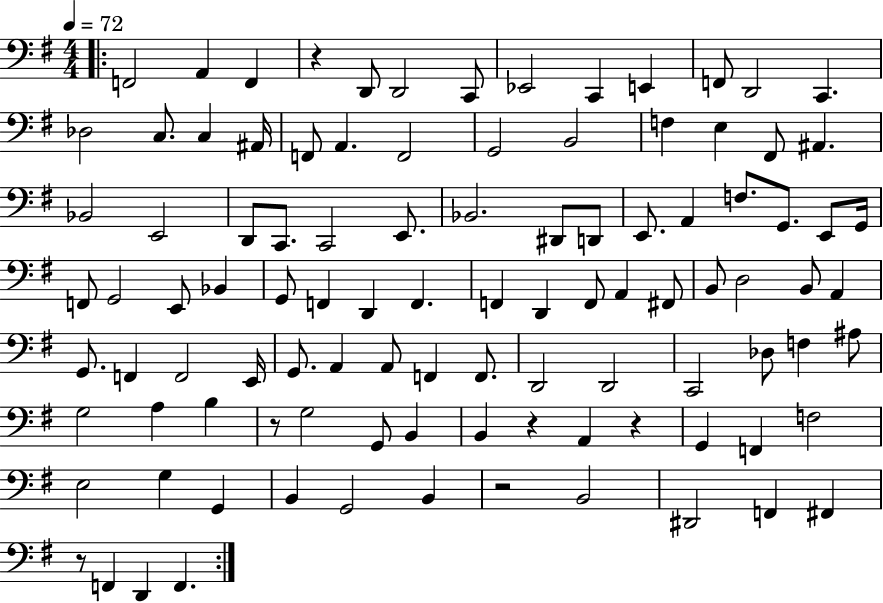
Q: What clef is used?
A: bass